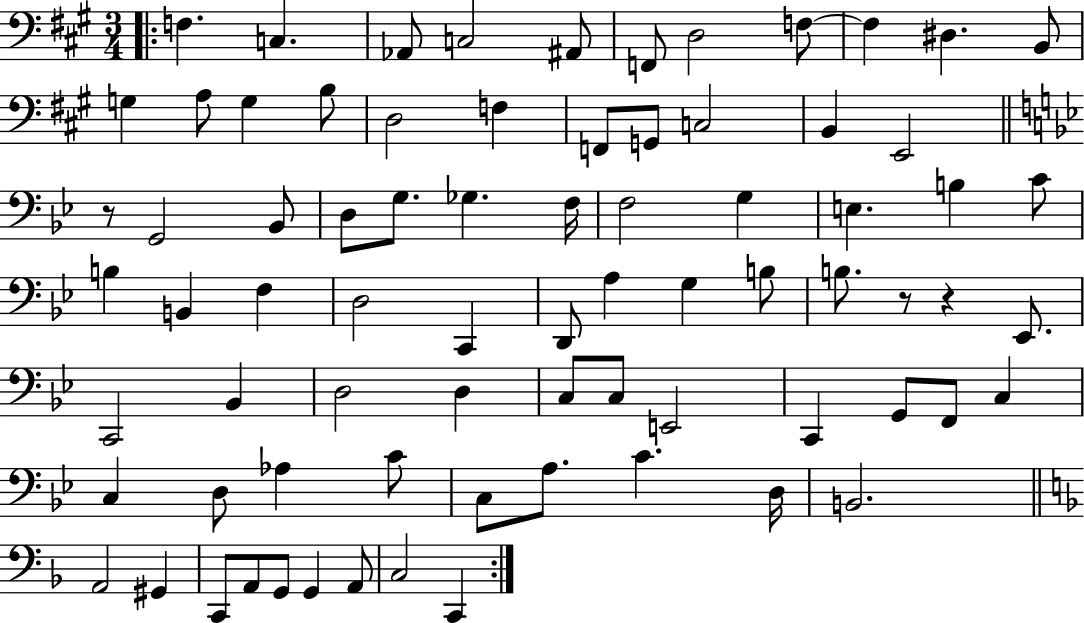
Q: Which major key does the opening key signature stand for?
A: A major